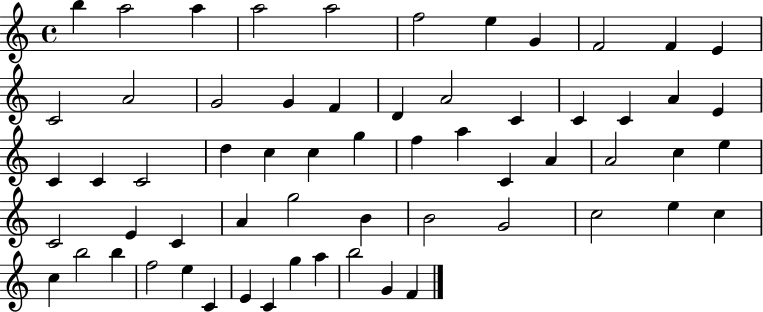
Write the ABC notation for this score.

X:1
T:
M:C
L:1/8
K:C
b2 a4 a2 | a4 a4 | f4 e2 G2 | F4 F2 E2 |
C4 A4 | G4 G2 F2 | D2 A4 C2 | C2 C2 A2 E2 |
C2 C2 C4 | d2 c2 c2 g2 | f2 a2 C2 A2 | A4 c2 e2 |
C4 E2 C2 | A2 g4 B2 | B4 G4 | c4 e2 c2 |
c2 b4 b2 | f4 e2 C2 | E2 C2 g2 a2 | b4 G2 F2 |]